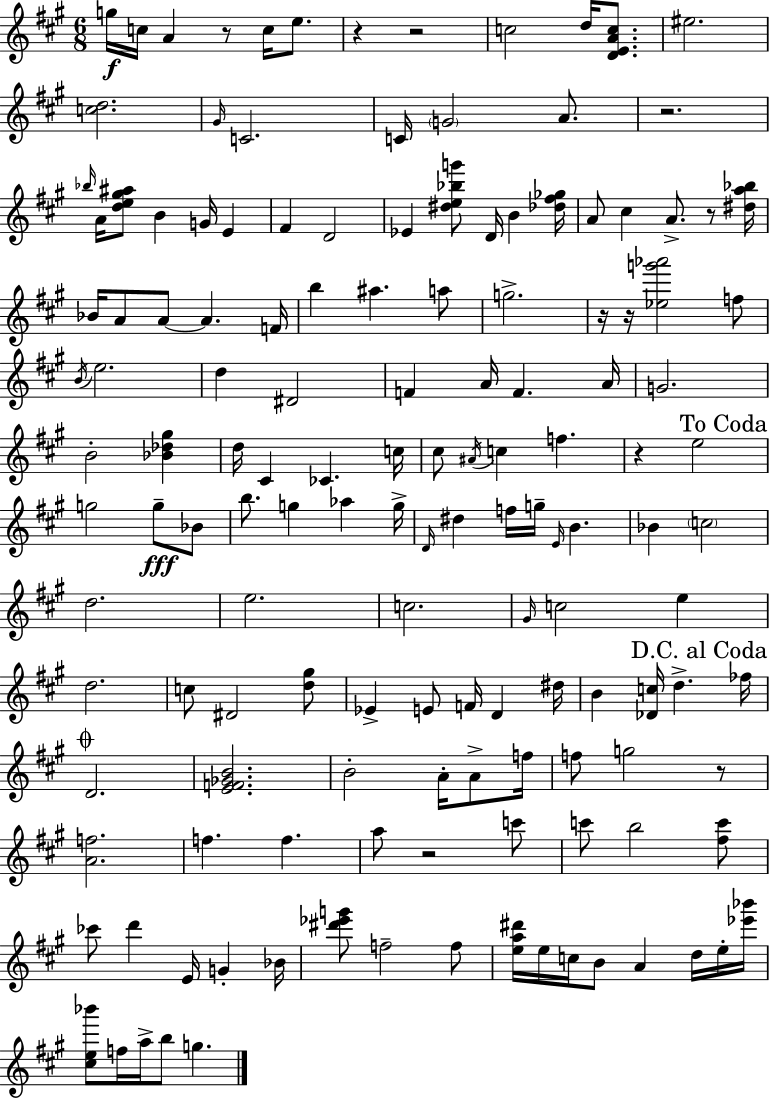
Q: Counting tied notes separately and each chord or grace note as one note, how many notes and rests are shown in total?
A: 144